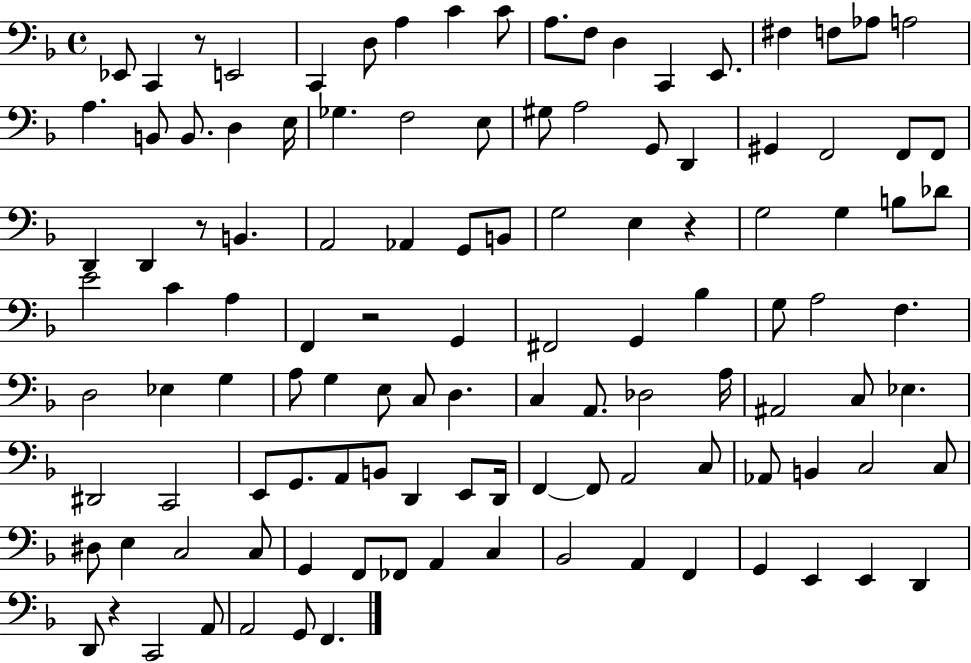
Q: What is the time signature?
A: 4/4